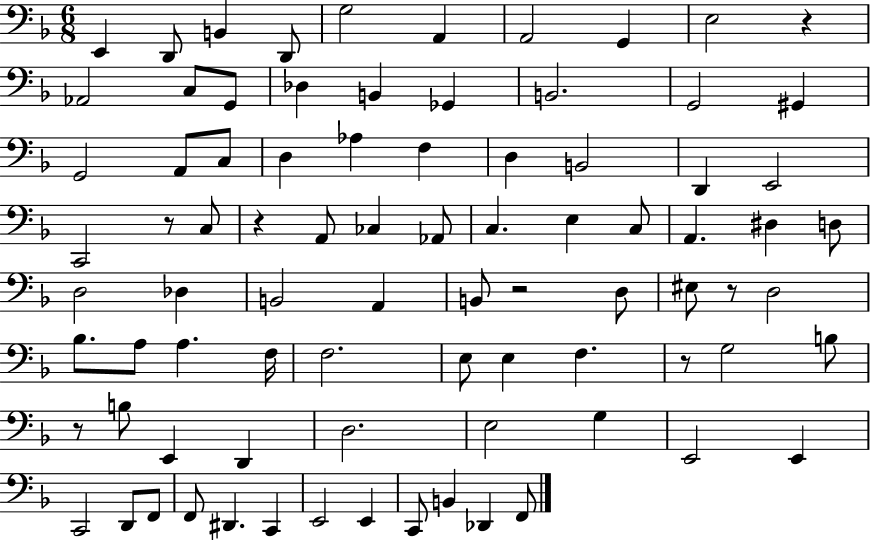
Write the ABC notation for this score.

X:1
T:
M:6/8
L:1/8
K:F clef=bass
E,,2 D,, =B,,2 D,, | G,4 A,,2 | A,,4 G,,2 | E,4 z2 |
_A,,4 C, G,, | _D,2 =B,,2 _G,,2 | =B,,6 | G,,4 ^G,,2 |
G,,4 A,, C, | D,2 _A,2 F,2 | D,2 =B,,4 | D,,2 E,,4 |
C,,4 z C, | z2 A,, _C,2 _A,, | C,3 E,2 C, | A,,3 ^D,2 =D, |
D,4 _D,2 | =B,,4 A,,2 | =B,, z4 D, | ^E, z D,4 |
B,3/2 A, A,3 F,/2 | F,6 | E, E,2 F,3 | z G,4 =B, |
z =B, E,,2 D,,2 | D,6 | E,4 G,2 | E,,4 E,,2 |
C,,4 D,, F,, | F,, ^D,,3 C,,2 | E,,4 E,,2 | C,, =B,,2 _D,,2 F,, |]